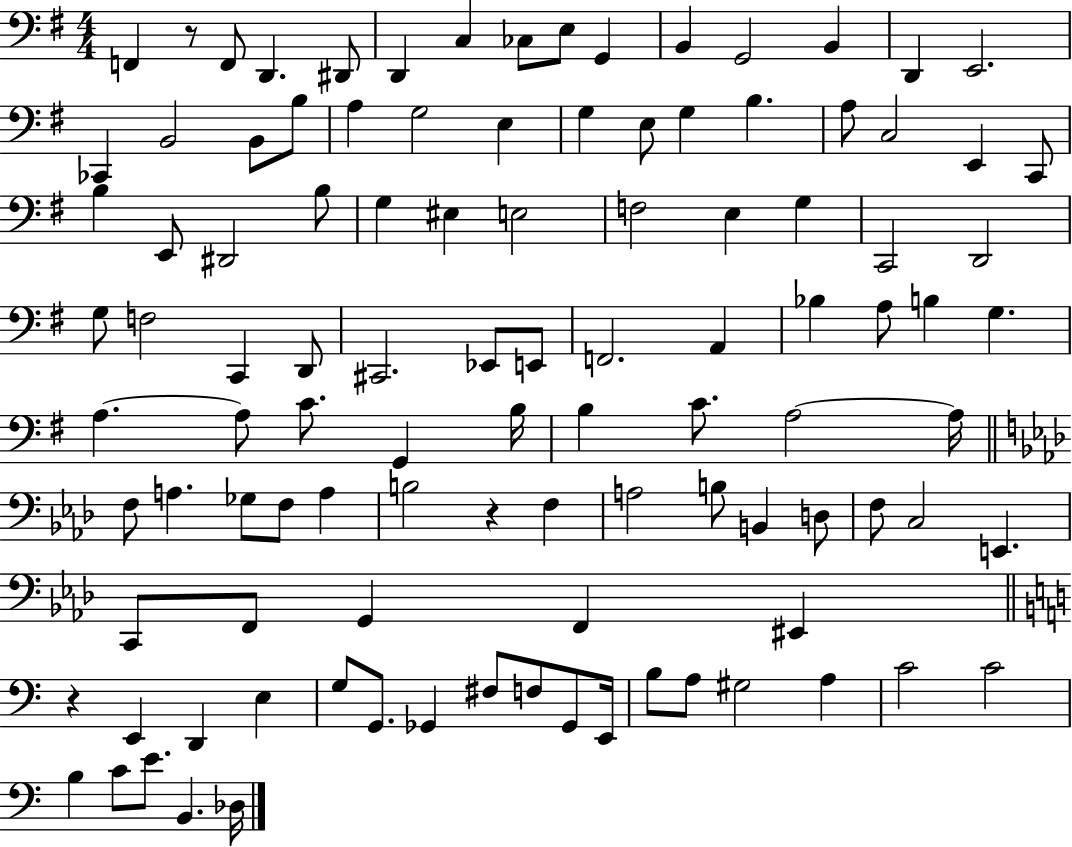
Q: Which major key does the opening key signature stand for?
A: G major